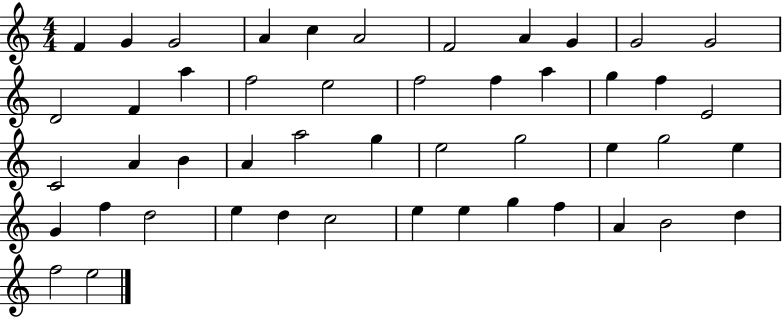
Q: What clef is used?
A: treble